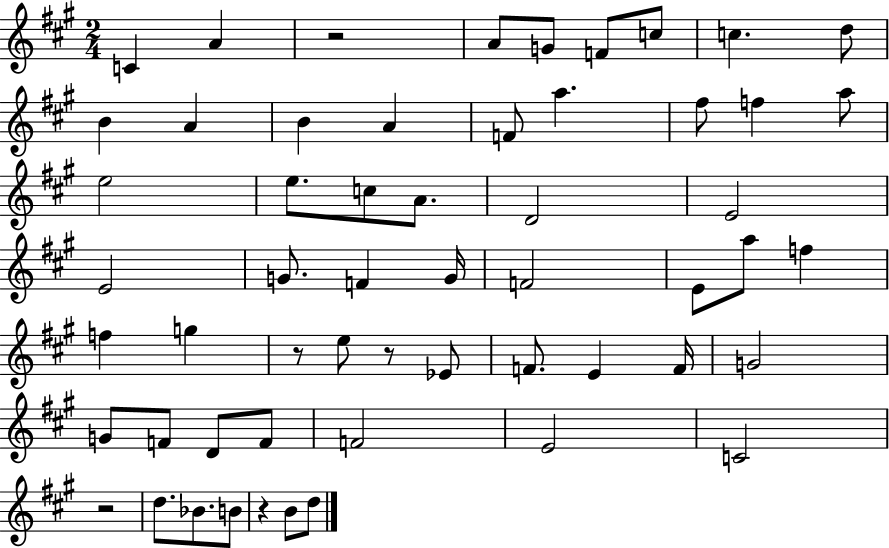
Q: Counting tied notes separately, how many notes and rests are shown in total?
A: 56